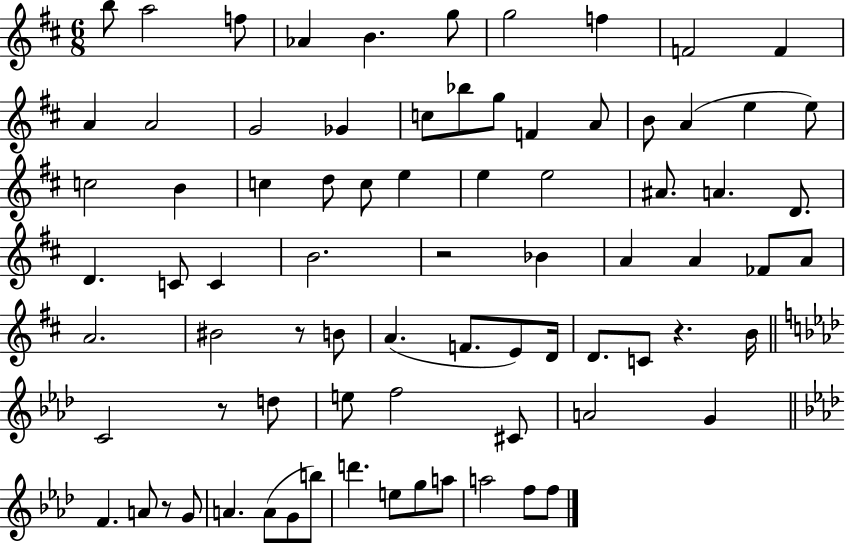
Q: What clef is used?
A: treble